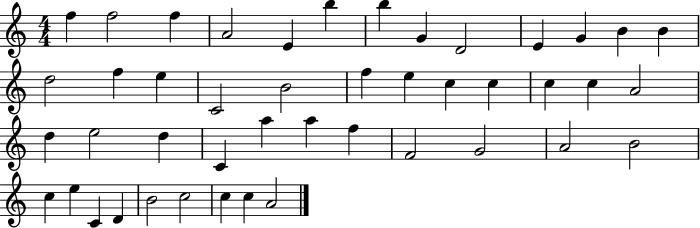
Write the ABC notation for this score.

X:1
T:
M:4/4
L:1/8
K:C
f2 f4 f2 | A4 E2 b2 | b2 G2 D4 | E2 G2 B2 B2 |
d4 f2 e2 | C4 B4 | f2 e2 c2 c2 | c2 c2 A4 |
d2 e4 d2 | C2 a2 a2 f2 | F4 G4 | A4 B4 |
c2 e2 C2 D2 | B4 c4 | c2 c2 A4 |]